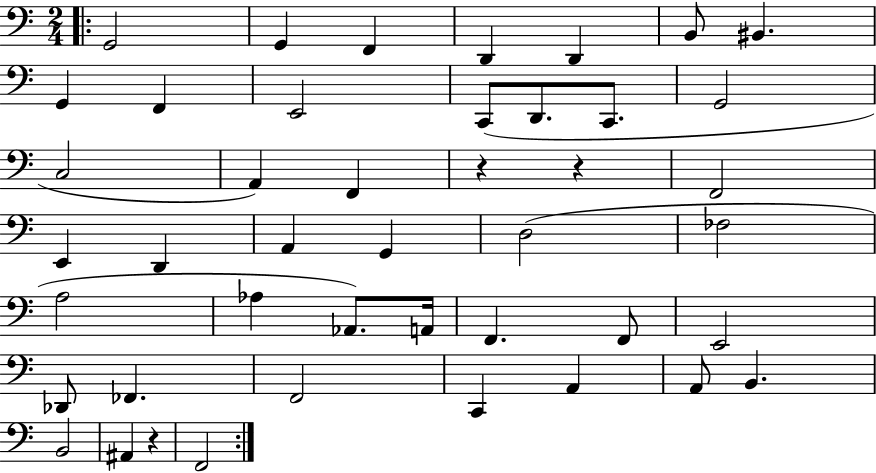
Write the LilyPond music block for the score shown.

{
  \clef bass
  \numericTimeSignature
  \time 2/4
  \key c \major
  \repeat volta 2 { \bar ".|:" g,2 | g,4 f,4 | d,4 d,4 | b,8 bis,4. | \break g,4 f,4 | e,2 | c,8( d,8. c,8. | g,2 | \break c2 | a,4) f,4 | r4 r4 | f,2 | \break e,4 d,4 | a,4 g,4 | d2( | fes2 | \break a2 | aes4 aes,8.) a,16 | f,4. f,8 | e,2 | \break des,8 fes,4. | f,2 | c,4 a,4 | a,8 b,4. | \break b,2 | ais,4 r4 | f,2 | }
}